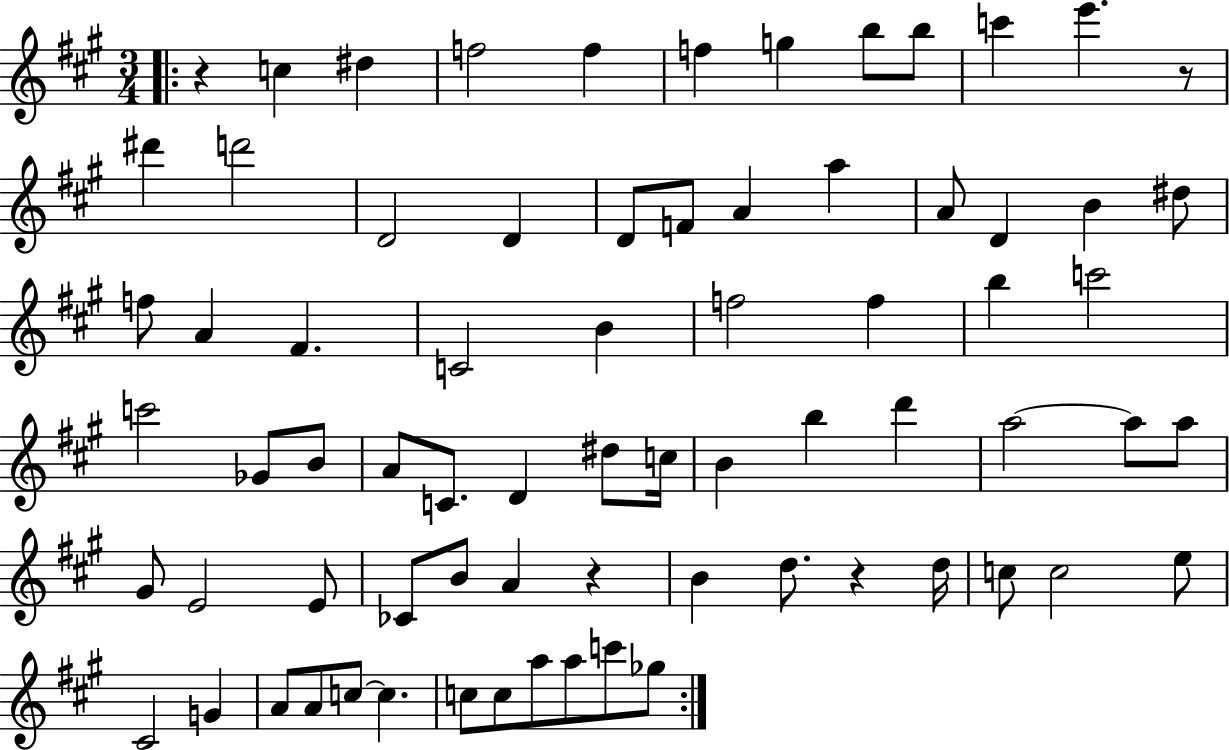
R/q C5/q D#5/q F5/h F5/q F5/q G5/q B5/e B5/e C6/q E6/q. R/e D#6/q D6/h D4/h D4/q D4/e F4/e A4/q A5/q A4/e D4/q B4/q D#5/e F5/e A4/q F#4/q. C4/h B4/q F5/h F5/q B5/q C6/h C6/h Gb4/e B4/e A4/e C4/e. D4/q D#5/e C5/s B4/q B5/q D6/q A5/h A5/e A5/e G#4/e E4/h E4/e Cb4/e B4/e A4/q R/q B4/q D5/e. R/q D5/s C5/e C5/h E5/e C#4/h G4/q A4/e A4/e C5/e C5/q. C5/e C5/e A5/e A5/e C6/e Gb5/e